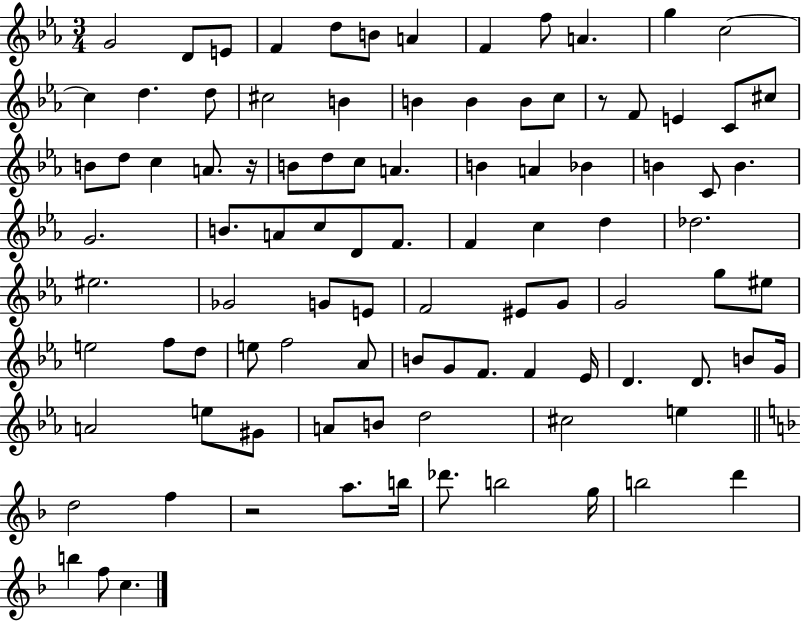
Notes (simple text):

G4/h D4/e E4/e F4/q D5/e B4/e A4/q F4/q F5/e A4/q. G5/q C5/h C5/q D5/q. D5/e C#5/h B4/q B4/q B4/q B4/e C5/e R/e F4/e E4/q C4/e C#5/e B4/e D5/e C5/q A4/e. R/s B4/e D5/e C5/e A4/q. B4/q A4/q Bb4/q B4/q C4/e B4/q. G4/h. B4/e. A4/e C5/e D4/e F4/e. F4/q C5/q D5/q Db5/h. E#5/h. Gb4/h G4/e E4/e F4/h E#4/e G4/e G4/h G5/e E#5/e E5/h F5/e D5/e E5/e F5/h Ab4/e B4/e G4/e F4/e. F4/q Eb4/s D4/q. D4/e. B4/e G4/s A4/h E5/e G#4/e A4/e B4/e D5/h C#5/h E5/q D5/h F5/q R/h A5/e. B5/s Db6/e. B5/h G5/s B5/h D6/q B5/q F5/e C5/q.